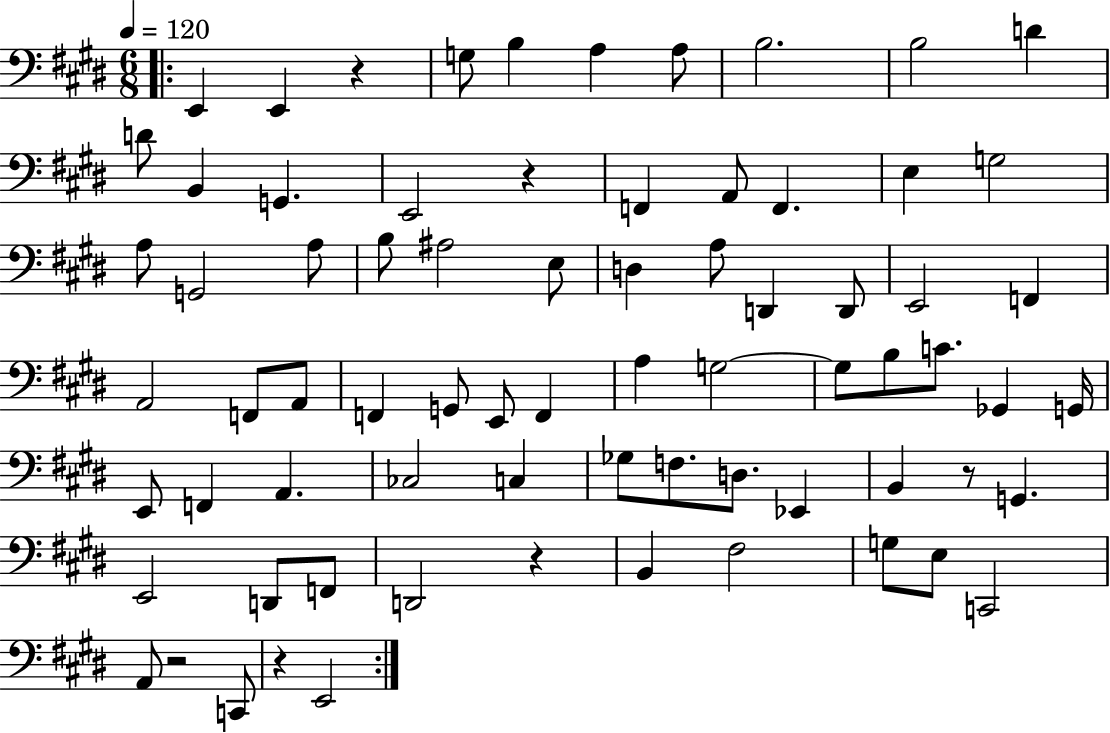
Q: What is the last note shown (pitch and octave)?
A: E2